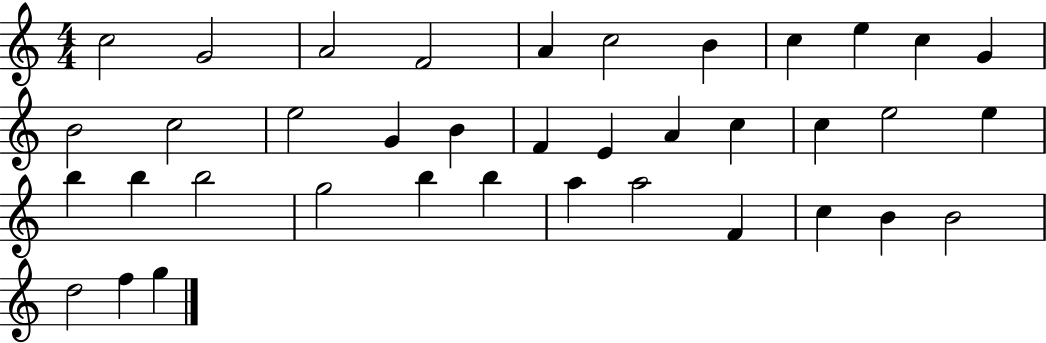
X:1
T:
M:4/4
L:1/8
K:C
c4 G4 | A4 F4 | A2 c4 B2 | c2 e2 c2 G2 |
B4 c4 | e4 G2 B2 | F2 E2 A2 c2 | c2 e4 e2 |
b2 b2 b4 | g4 b2 b2 | a2 a4 F2 | c2 B2 B4 |
d4 f2 g2 |]